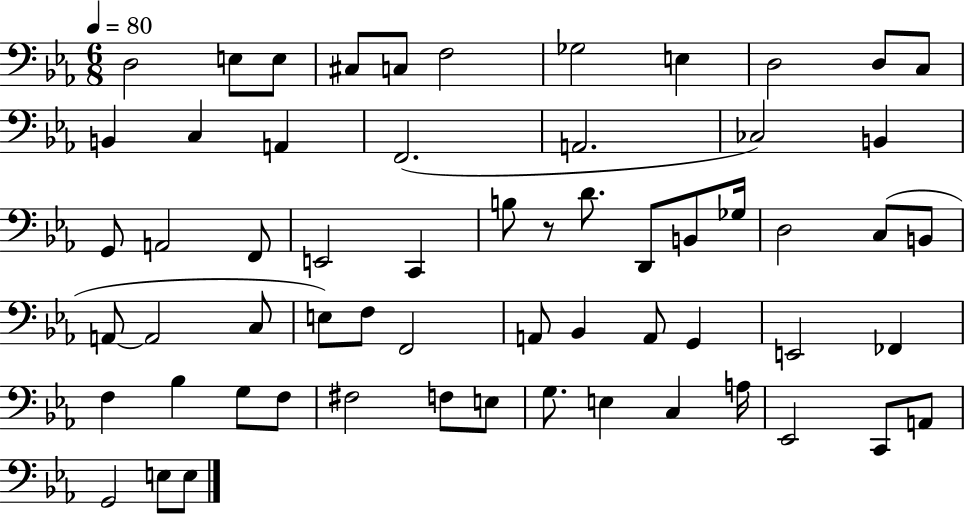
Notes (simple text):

D3/h E3/e E3/e C#3/e C3/e F3/h Gb3/h E3/q D3/h D3/e C3/e B2/q C3/q A2/q F2/h. A2/h. Cb3/h B2/q G2/e A2/h F2/e E2/h C2/q B3/e R/e D4/e. D2/e B2/e Gb3/s D3/h C3/e B2/e A2/e A2/h C3/e E3/e F3/e F2/h A2/e Bb2/q A2/e G2/q E2/h Fb2/q F3/q Bb3/q G3/e F3/e F#3/h F3/e E3/e G3/e. E3/q C3/q A3/s Eb2/h C2/e A2/e G2/h E3/e E3/e